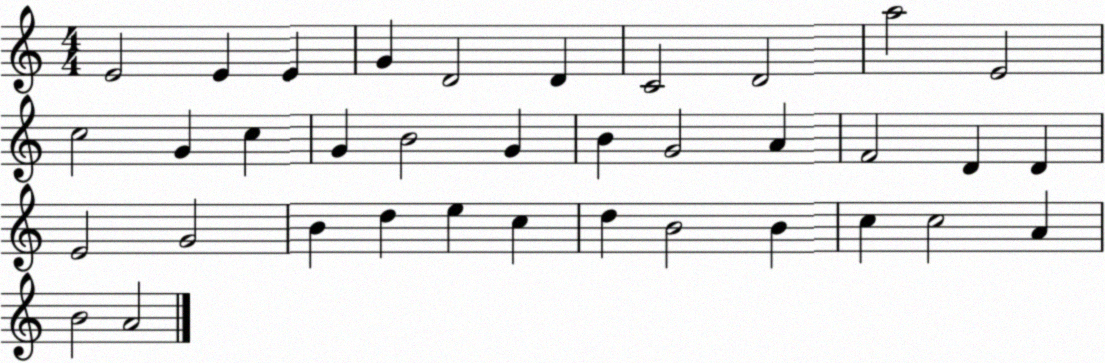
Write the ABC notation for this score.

X:1
T:
M:4/4
L:1/8
K:C
E4 E2 E2 | G2 D4 D2 | C4 D4 | a4 E4 |
c4 G2 c2 | G2 B4 G2 | B2 G4 A2 | F4 D2 D2 |
E4 G4 | B2 d2 e2 c2 | d2 B4 B2 | c2 c4 A2 |
B4 A4 |]